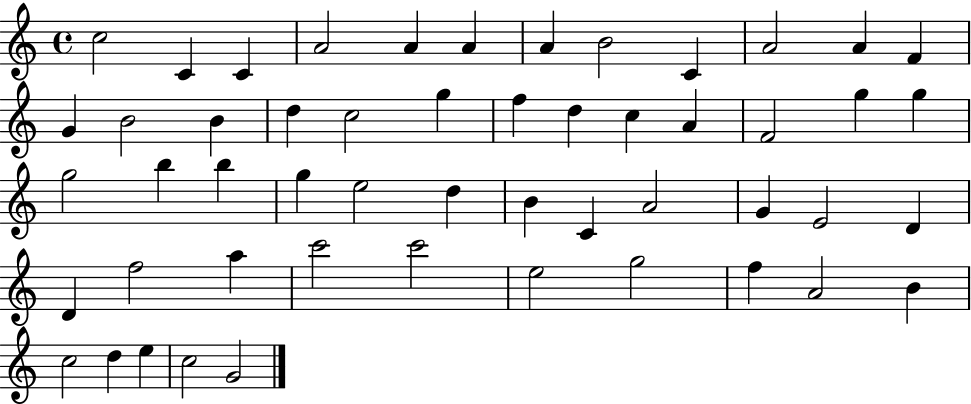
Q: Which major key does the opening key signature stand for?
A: C major